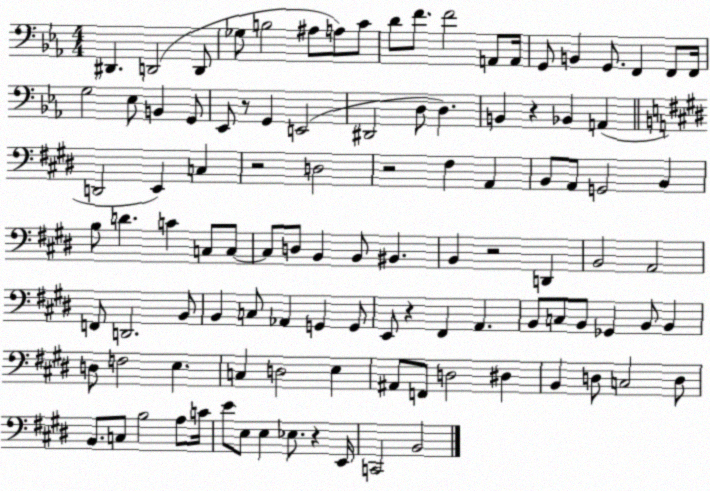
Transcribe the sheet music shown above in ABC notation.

X:1
T:
M:4/4
L:1/8
K:Eb clef=bass
^D,,3 (=D,,4 =D,, | _G, =B,4 ^A, =A,) C | D F3/2 F4 =A,, =A,,/2 | G,, =B,,2 G,,3/2 F,,2 F,, F,,/2 |
G,4 E, =B,,2 G,, | E,, z G,,2 (=E,,4 | ^D,,4 =D, =D,3) | =B,,2 z2 _B,,2 (=A,,2 ||
K:E clef=bass
=D,,4 E,,2) =C,2 | z4 =D,4 | z4 F,2 A,,2 | B,, A,, =G,,4 B,,2 |
B, =D3 =C2 =C, =C,- | =C, =D, B,,2 B,, ^B,,3 | B,,2 z4 =D,,2 | B,,4 A,,4 |
=F,, =D,,6 B,, | B,,2 =C, _A,,2 =G,,2 =G,, | E,, z2 F,,2 A,,3 | B,, =C, B,, _G,,2 B,, B,,2 |
=D, =F,4 E,3 | =C,2 =D,4 E,2 | ^A,, =F,, =D,4 ^D,2 | B,,2 =D, =C,4 =D, |
B,,3/2 =C, B,4 A, =C/2 | E E, E,2 _E,3/2 z2 =E,,/2 | =C,,4 B,,4 |]